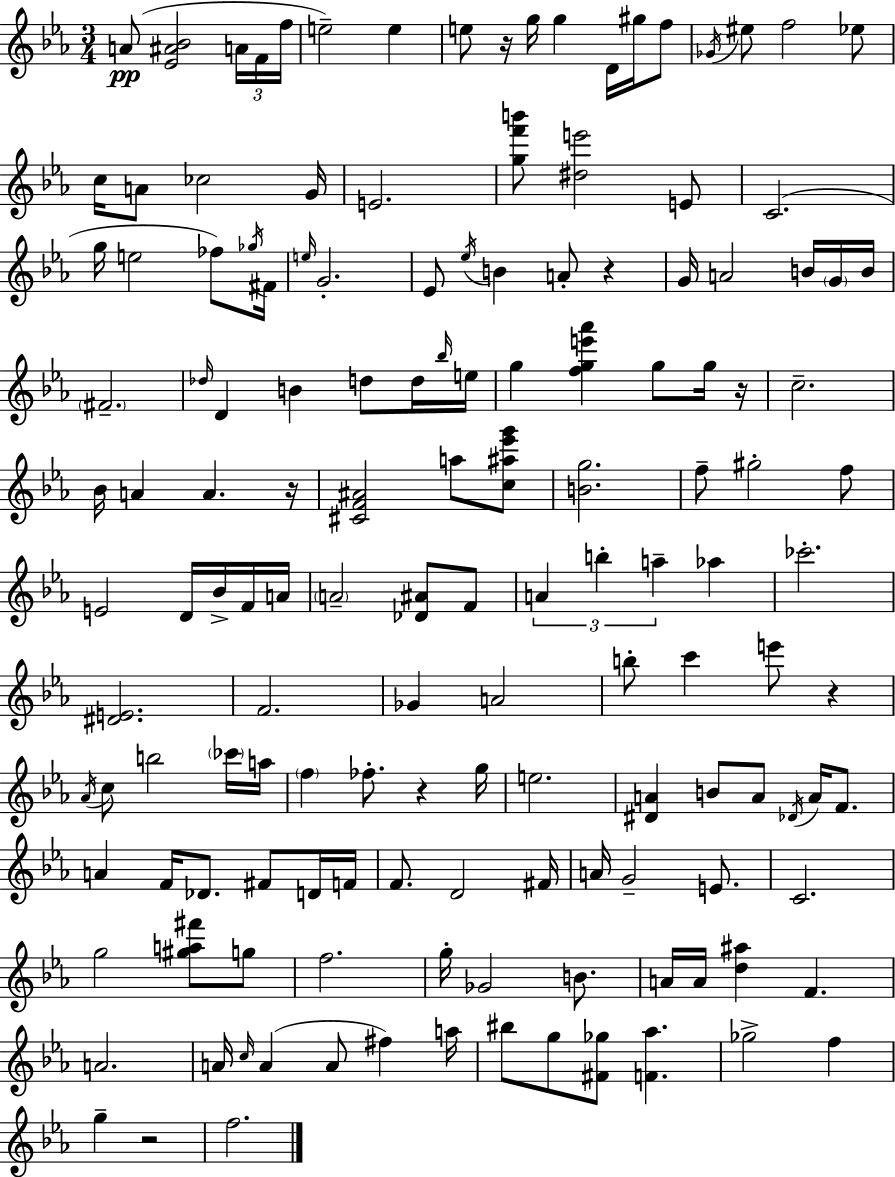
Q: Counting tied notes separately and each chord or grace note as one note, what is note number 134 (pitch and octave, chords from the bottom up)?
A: [F#4,Gb5]